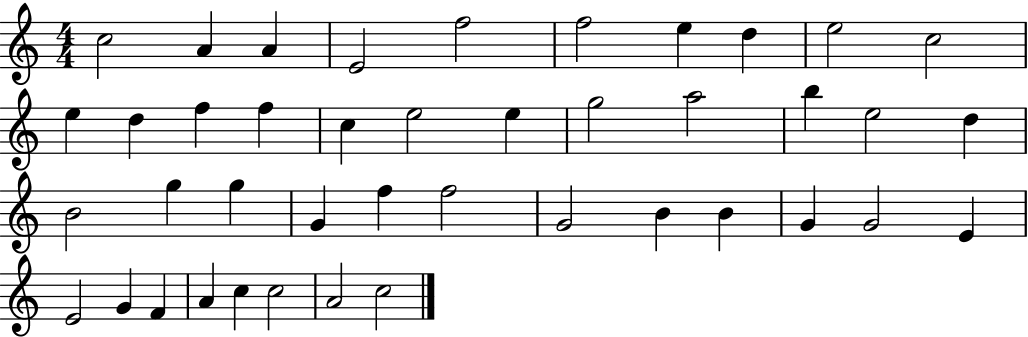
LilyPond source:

{
  \clef treble
  \numericTimeSignature
  \time 4/4
  \key c \major
  c''2 a'4 a'4 | e'2 f''2 | f''2 e''4 d''4 | e''2 c''2 | \break e''4 d''4 f''4 f''4 | c''4 e''2 e''4 | g''2 a''2 | b''4 e''2 d''4 | \break b'2 g''4 g''4 | g'4 f''4 f''2 | g'2 b'4 b'4 | g'4 g'2 e'4 | \break e'2 g'4 f'4 | a'4 c''4 c''2 | a'2 c''2 | \bar "|."
}